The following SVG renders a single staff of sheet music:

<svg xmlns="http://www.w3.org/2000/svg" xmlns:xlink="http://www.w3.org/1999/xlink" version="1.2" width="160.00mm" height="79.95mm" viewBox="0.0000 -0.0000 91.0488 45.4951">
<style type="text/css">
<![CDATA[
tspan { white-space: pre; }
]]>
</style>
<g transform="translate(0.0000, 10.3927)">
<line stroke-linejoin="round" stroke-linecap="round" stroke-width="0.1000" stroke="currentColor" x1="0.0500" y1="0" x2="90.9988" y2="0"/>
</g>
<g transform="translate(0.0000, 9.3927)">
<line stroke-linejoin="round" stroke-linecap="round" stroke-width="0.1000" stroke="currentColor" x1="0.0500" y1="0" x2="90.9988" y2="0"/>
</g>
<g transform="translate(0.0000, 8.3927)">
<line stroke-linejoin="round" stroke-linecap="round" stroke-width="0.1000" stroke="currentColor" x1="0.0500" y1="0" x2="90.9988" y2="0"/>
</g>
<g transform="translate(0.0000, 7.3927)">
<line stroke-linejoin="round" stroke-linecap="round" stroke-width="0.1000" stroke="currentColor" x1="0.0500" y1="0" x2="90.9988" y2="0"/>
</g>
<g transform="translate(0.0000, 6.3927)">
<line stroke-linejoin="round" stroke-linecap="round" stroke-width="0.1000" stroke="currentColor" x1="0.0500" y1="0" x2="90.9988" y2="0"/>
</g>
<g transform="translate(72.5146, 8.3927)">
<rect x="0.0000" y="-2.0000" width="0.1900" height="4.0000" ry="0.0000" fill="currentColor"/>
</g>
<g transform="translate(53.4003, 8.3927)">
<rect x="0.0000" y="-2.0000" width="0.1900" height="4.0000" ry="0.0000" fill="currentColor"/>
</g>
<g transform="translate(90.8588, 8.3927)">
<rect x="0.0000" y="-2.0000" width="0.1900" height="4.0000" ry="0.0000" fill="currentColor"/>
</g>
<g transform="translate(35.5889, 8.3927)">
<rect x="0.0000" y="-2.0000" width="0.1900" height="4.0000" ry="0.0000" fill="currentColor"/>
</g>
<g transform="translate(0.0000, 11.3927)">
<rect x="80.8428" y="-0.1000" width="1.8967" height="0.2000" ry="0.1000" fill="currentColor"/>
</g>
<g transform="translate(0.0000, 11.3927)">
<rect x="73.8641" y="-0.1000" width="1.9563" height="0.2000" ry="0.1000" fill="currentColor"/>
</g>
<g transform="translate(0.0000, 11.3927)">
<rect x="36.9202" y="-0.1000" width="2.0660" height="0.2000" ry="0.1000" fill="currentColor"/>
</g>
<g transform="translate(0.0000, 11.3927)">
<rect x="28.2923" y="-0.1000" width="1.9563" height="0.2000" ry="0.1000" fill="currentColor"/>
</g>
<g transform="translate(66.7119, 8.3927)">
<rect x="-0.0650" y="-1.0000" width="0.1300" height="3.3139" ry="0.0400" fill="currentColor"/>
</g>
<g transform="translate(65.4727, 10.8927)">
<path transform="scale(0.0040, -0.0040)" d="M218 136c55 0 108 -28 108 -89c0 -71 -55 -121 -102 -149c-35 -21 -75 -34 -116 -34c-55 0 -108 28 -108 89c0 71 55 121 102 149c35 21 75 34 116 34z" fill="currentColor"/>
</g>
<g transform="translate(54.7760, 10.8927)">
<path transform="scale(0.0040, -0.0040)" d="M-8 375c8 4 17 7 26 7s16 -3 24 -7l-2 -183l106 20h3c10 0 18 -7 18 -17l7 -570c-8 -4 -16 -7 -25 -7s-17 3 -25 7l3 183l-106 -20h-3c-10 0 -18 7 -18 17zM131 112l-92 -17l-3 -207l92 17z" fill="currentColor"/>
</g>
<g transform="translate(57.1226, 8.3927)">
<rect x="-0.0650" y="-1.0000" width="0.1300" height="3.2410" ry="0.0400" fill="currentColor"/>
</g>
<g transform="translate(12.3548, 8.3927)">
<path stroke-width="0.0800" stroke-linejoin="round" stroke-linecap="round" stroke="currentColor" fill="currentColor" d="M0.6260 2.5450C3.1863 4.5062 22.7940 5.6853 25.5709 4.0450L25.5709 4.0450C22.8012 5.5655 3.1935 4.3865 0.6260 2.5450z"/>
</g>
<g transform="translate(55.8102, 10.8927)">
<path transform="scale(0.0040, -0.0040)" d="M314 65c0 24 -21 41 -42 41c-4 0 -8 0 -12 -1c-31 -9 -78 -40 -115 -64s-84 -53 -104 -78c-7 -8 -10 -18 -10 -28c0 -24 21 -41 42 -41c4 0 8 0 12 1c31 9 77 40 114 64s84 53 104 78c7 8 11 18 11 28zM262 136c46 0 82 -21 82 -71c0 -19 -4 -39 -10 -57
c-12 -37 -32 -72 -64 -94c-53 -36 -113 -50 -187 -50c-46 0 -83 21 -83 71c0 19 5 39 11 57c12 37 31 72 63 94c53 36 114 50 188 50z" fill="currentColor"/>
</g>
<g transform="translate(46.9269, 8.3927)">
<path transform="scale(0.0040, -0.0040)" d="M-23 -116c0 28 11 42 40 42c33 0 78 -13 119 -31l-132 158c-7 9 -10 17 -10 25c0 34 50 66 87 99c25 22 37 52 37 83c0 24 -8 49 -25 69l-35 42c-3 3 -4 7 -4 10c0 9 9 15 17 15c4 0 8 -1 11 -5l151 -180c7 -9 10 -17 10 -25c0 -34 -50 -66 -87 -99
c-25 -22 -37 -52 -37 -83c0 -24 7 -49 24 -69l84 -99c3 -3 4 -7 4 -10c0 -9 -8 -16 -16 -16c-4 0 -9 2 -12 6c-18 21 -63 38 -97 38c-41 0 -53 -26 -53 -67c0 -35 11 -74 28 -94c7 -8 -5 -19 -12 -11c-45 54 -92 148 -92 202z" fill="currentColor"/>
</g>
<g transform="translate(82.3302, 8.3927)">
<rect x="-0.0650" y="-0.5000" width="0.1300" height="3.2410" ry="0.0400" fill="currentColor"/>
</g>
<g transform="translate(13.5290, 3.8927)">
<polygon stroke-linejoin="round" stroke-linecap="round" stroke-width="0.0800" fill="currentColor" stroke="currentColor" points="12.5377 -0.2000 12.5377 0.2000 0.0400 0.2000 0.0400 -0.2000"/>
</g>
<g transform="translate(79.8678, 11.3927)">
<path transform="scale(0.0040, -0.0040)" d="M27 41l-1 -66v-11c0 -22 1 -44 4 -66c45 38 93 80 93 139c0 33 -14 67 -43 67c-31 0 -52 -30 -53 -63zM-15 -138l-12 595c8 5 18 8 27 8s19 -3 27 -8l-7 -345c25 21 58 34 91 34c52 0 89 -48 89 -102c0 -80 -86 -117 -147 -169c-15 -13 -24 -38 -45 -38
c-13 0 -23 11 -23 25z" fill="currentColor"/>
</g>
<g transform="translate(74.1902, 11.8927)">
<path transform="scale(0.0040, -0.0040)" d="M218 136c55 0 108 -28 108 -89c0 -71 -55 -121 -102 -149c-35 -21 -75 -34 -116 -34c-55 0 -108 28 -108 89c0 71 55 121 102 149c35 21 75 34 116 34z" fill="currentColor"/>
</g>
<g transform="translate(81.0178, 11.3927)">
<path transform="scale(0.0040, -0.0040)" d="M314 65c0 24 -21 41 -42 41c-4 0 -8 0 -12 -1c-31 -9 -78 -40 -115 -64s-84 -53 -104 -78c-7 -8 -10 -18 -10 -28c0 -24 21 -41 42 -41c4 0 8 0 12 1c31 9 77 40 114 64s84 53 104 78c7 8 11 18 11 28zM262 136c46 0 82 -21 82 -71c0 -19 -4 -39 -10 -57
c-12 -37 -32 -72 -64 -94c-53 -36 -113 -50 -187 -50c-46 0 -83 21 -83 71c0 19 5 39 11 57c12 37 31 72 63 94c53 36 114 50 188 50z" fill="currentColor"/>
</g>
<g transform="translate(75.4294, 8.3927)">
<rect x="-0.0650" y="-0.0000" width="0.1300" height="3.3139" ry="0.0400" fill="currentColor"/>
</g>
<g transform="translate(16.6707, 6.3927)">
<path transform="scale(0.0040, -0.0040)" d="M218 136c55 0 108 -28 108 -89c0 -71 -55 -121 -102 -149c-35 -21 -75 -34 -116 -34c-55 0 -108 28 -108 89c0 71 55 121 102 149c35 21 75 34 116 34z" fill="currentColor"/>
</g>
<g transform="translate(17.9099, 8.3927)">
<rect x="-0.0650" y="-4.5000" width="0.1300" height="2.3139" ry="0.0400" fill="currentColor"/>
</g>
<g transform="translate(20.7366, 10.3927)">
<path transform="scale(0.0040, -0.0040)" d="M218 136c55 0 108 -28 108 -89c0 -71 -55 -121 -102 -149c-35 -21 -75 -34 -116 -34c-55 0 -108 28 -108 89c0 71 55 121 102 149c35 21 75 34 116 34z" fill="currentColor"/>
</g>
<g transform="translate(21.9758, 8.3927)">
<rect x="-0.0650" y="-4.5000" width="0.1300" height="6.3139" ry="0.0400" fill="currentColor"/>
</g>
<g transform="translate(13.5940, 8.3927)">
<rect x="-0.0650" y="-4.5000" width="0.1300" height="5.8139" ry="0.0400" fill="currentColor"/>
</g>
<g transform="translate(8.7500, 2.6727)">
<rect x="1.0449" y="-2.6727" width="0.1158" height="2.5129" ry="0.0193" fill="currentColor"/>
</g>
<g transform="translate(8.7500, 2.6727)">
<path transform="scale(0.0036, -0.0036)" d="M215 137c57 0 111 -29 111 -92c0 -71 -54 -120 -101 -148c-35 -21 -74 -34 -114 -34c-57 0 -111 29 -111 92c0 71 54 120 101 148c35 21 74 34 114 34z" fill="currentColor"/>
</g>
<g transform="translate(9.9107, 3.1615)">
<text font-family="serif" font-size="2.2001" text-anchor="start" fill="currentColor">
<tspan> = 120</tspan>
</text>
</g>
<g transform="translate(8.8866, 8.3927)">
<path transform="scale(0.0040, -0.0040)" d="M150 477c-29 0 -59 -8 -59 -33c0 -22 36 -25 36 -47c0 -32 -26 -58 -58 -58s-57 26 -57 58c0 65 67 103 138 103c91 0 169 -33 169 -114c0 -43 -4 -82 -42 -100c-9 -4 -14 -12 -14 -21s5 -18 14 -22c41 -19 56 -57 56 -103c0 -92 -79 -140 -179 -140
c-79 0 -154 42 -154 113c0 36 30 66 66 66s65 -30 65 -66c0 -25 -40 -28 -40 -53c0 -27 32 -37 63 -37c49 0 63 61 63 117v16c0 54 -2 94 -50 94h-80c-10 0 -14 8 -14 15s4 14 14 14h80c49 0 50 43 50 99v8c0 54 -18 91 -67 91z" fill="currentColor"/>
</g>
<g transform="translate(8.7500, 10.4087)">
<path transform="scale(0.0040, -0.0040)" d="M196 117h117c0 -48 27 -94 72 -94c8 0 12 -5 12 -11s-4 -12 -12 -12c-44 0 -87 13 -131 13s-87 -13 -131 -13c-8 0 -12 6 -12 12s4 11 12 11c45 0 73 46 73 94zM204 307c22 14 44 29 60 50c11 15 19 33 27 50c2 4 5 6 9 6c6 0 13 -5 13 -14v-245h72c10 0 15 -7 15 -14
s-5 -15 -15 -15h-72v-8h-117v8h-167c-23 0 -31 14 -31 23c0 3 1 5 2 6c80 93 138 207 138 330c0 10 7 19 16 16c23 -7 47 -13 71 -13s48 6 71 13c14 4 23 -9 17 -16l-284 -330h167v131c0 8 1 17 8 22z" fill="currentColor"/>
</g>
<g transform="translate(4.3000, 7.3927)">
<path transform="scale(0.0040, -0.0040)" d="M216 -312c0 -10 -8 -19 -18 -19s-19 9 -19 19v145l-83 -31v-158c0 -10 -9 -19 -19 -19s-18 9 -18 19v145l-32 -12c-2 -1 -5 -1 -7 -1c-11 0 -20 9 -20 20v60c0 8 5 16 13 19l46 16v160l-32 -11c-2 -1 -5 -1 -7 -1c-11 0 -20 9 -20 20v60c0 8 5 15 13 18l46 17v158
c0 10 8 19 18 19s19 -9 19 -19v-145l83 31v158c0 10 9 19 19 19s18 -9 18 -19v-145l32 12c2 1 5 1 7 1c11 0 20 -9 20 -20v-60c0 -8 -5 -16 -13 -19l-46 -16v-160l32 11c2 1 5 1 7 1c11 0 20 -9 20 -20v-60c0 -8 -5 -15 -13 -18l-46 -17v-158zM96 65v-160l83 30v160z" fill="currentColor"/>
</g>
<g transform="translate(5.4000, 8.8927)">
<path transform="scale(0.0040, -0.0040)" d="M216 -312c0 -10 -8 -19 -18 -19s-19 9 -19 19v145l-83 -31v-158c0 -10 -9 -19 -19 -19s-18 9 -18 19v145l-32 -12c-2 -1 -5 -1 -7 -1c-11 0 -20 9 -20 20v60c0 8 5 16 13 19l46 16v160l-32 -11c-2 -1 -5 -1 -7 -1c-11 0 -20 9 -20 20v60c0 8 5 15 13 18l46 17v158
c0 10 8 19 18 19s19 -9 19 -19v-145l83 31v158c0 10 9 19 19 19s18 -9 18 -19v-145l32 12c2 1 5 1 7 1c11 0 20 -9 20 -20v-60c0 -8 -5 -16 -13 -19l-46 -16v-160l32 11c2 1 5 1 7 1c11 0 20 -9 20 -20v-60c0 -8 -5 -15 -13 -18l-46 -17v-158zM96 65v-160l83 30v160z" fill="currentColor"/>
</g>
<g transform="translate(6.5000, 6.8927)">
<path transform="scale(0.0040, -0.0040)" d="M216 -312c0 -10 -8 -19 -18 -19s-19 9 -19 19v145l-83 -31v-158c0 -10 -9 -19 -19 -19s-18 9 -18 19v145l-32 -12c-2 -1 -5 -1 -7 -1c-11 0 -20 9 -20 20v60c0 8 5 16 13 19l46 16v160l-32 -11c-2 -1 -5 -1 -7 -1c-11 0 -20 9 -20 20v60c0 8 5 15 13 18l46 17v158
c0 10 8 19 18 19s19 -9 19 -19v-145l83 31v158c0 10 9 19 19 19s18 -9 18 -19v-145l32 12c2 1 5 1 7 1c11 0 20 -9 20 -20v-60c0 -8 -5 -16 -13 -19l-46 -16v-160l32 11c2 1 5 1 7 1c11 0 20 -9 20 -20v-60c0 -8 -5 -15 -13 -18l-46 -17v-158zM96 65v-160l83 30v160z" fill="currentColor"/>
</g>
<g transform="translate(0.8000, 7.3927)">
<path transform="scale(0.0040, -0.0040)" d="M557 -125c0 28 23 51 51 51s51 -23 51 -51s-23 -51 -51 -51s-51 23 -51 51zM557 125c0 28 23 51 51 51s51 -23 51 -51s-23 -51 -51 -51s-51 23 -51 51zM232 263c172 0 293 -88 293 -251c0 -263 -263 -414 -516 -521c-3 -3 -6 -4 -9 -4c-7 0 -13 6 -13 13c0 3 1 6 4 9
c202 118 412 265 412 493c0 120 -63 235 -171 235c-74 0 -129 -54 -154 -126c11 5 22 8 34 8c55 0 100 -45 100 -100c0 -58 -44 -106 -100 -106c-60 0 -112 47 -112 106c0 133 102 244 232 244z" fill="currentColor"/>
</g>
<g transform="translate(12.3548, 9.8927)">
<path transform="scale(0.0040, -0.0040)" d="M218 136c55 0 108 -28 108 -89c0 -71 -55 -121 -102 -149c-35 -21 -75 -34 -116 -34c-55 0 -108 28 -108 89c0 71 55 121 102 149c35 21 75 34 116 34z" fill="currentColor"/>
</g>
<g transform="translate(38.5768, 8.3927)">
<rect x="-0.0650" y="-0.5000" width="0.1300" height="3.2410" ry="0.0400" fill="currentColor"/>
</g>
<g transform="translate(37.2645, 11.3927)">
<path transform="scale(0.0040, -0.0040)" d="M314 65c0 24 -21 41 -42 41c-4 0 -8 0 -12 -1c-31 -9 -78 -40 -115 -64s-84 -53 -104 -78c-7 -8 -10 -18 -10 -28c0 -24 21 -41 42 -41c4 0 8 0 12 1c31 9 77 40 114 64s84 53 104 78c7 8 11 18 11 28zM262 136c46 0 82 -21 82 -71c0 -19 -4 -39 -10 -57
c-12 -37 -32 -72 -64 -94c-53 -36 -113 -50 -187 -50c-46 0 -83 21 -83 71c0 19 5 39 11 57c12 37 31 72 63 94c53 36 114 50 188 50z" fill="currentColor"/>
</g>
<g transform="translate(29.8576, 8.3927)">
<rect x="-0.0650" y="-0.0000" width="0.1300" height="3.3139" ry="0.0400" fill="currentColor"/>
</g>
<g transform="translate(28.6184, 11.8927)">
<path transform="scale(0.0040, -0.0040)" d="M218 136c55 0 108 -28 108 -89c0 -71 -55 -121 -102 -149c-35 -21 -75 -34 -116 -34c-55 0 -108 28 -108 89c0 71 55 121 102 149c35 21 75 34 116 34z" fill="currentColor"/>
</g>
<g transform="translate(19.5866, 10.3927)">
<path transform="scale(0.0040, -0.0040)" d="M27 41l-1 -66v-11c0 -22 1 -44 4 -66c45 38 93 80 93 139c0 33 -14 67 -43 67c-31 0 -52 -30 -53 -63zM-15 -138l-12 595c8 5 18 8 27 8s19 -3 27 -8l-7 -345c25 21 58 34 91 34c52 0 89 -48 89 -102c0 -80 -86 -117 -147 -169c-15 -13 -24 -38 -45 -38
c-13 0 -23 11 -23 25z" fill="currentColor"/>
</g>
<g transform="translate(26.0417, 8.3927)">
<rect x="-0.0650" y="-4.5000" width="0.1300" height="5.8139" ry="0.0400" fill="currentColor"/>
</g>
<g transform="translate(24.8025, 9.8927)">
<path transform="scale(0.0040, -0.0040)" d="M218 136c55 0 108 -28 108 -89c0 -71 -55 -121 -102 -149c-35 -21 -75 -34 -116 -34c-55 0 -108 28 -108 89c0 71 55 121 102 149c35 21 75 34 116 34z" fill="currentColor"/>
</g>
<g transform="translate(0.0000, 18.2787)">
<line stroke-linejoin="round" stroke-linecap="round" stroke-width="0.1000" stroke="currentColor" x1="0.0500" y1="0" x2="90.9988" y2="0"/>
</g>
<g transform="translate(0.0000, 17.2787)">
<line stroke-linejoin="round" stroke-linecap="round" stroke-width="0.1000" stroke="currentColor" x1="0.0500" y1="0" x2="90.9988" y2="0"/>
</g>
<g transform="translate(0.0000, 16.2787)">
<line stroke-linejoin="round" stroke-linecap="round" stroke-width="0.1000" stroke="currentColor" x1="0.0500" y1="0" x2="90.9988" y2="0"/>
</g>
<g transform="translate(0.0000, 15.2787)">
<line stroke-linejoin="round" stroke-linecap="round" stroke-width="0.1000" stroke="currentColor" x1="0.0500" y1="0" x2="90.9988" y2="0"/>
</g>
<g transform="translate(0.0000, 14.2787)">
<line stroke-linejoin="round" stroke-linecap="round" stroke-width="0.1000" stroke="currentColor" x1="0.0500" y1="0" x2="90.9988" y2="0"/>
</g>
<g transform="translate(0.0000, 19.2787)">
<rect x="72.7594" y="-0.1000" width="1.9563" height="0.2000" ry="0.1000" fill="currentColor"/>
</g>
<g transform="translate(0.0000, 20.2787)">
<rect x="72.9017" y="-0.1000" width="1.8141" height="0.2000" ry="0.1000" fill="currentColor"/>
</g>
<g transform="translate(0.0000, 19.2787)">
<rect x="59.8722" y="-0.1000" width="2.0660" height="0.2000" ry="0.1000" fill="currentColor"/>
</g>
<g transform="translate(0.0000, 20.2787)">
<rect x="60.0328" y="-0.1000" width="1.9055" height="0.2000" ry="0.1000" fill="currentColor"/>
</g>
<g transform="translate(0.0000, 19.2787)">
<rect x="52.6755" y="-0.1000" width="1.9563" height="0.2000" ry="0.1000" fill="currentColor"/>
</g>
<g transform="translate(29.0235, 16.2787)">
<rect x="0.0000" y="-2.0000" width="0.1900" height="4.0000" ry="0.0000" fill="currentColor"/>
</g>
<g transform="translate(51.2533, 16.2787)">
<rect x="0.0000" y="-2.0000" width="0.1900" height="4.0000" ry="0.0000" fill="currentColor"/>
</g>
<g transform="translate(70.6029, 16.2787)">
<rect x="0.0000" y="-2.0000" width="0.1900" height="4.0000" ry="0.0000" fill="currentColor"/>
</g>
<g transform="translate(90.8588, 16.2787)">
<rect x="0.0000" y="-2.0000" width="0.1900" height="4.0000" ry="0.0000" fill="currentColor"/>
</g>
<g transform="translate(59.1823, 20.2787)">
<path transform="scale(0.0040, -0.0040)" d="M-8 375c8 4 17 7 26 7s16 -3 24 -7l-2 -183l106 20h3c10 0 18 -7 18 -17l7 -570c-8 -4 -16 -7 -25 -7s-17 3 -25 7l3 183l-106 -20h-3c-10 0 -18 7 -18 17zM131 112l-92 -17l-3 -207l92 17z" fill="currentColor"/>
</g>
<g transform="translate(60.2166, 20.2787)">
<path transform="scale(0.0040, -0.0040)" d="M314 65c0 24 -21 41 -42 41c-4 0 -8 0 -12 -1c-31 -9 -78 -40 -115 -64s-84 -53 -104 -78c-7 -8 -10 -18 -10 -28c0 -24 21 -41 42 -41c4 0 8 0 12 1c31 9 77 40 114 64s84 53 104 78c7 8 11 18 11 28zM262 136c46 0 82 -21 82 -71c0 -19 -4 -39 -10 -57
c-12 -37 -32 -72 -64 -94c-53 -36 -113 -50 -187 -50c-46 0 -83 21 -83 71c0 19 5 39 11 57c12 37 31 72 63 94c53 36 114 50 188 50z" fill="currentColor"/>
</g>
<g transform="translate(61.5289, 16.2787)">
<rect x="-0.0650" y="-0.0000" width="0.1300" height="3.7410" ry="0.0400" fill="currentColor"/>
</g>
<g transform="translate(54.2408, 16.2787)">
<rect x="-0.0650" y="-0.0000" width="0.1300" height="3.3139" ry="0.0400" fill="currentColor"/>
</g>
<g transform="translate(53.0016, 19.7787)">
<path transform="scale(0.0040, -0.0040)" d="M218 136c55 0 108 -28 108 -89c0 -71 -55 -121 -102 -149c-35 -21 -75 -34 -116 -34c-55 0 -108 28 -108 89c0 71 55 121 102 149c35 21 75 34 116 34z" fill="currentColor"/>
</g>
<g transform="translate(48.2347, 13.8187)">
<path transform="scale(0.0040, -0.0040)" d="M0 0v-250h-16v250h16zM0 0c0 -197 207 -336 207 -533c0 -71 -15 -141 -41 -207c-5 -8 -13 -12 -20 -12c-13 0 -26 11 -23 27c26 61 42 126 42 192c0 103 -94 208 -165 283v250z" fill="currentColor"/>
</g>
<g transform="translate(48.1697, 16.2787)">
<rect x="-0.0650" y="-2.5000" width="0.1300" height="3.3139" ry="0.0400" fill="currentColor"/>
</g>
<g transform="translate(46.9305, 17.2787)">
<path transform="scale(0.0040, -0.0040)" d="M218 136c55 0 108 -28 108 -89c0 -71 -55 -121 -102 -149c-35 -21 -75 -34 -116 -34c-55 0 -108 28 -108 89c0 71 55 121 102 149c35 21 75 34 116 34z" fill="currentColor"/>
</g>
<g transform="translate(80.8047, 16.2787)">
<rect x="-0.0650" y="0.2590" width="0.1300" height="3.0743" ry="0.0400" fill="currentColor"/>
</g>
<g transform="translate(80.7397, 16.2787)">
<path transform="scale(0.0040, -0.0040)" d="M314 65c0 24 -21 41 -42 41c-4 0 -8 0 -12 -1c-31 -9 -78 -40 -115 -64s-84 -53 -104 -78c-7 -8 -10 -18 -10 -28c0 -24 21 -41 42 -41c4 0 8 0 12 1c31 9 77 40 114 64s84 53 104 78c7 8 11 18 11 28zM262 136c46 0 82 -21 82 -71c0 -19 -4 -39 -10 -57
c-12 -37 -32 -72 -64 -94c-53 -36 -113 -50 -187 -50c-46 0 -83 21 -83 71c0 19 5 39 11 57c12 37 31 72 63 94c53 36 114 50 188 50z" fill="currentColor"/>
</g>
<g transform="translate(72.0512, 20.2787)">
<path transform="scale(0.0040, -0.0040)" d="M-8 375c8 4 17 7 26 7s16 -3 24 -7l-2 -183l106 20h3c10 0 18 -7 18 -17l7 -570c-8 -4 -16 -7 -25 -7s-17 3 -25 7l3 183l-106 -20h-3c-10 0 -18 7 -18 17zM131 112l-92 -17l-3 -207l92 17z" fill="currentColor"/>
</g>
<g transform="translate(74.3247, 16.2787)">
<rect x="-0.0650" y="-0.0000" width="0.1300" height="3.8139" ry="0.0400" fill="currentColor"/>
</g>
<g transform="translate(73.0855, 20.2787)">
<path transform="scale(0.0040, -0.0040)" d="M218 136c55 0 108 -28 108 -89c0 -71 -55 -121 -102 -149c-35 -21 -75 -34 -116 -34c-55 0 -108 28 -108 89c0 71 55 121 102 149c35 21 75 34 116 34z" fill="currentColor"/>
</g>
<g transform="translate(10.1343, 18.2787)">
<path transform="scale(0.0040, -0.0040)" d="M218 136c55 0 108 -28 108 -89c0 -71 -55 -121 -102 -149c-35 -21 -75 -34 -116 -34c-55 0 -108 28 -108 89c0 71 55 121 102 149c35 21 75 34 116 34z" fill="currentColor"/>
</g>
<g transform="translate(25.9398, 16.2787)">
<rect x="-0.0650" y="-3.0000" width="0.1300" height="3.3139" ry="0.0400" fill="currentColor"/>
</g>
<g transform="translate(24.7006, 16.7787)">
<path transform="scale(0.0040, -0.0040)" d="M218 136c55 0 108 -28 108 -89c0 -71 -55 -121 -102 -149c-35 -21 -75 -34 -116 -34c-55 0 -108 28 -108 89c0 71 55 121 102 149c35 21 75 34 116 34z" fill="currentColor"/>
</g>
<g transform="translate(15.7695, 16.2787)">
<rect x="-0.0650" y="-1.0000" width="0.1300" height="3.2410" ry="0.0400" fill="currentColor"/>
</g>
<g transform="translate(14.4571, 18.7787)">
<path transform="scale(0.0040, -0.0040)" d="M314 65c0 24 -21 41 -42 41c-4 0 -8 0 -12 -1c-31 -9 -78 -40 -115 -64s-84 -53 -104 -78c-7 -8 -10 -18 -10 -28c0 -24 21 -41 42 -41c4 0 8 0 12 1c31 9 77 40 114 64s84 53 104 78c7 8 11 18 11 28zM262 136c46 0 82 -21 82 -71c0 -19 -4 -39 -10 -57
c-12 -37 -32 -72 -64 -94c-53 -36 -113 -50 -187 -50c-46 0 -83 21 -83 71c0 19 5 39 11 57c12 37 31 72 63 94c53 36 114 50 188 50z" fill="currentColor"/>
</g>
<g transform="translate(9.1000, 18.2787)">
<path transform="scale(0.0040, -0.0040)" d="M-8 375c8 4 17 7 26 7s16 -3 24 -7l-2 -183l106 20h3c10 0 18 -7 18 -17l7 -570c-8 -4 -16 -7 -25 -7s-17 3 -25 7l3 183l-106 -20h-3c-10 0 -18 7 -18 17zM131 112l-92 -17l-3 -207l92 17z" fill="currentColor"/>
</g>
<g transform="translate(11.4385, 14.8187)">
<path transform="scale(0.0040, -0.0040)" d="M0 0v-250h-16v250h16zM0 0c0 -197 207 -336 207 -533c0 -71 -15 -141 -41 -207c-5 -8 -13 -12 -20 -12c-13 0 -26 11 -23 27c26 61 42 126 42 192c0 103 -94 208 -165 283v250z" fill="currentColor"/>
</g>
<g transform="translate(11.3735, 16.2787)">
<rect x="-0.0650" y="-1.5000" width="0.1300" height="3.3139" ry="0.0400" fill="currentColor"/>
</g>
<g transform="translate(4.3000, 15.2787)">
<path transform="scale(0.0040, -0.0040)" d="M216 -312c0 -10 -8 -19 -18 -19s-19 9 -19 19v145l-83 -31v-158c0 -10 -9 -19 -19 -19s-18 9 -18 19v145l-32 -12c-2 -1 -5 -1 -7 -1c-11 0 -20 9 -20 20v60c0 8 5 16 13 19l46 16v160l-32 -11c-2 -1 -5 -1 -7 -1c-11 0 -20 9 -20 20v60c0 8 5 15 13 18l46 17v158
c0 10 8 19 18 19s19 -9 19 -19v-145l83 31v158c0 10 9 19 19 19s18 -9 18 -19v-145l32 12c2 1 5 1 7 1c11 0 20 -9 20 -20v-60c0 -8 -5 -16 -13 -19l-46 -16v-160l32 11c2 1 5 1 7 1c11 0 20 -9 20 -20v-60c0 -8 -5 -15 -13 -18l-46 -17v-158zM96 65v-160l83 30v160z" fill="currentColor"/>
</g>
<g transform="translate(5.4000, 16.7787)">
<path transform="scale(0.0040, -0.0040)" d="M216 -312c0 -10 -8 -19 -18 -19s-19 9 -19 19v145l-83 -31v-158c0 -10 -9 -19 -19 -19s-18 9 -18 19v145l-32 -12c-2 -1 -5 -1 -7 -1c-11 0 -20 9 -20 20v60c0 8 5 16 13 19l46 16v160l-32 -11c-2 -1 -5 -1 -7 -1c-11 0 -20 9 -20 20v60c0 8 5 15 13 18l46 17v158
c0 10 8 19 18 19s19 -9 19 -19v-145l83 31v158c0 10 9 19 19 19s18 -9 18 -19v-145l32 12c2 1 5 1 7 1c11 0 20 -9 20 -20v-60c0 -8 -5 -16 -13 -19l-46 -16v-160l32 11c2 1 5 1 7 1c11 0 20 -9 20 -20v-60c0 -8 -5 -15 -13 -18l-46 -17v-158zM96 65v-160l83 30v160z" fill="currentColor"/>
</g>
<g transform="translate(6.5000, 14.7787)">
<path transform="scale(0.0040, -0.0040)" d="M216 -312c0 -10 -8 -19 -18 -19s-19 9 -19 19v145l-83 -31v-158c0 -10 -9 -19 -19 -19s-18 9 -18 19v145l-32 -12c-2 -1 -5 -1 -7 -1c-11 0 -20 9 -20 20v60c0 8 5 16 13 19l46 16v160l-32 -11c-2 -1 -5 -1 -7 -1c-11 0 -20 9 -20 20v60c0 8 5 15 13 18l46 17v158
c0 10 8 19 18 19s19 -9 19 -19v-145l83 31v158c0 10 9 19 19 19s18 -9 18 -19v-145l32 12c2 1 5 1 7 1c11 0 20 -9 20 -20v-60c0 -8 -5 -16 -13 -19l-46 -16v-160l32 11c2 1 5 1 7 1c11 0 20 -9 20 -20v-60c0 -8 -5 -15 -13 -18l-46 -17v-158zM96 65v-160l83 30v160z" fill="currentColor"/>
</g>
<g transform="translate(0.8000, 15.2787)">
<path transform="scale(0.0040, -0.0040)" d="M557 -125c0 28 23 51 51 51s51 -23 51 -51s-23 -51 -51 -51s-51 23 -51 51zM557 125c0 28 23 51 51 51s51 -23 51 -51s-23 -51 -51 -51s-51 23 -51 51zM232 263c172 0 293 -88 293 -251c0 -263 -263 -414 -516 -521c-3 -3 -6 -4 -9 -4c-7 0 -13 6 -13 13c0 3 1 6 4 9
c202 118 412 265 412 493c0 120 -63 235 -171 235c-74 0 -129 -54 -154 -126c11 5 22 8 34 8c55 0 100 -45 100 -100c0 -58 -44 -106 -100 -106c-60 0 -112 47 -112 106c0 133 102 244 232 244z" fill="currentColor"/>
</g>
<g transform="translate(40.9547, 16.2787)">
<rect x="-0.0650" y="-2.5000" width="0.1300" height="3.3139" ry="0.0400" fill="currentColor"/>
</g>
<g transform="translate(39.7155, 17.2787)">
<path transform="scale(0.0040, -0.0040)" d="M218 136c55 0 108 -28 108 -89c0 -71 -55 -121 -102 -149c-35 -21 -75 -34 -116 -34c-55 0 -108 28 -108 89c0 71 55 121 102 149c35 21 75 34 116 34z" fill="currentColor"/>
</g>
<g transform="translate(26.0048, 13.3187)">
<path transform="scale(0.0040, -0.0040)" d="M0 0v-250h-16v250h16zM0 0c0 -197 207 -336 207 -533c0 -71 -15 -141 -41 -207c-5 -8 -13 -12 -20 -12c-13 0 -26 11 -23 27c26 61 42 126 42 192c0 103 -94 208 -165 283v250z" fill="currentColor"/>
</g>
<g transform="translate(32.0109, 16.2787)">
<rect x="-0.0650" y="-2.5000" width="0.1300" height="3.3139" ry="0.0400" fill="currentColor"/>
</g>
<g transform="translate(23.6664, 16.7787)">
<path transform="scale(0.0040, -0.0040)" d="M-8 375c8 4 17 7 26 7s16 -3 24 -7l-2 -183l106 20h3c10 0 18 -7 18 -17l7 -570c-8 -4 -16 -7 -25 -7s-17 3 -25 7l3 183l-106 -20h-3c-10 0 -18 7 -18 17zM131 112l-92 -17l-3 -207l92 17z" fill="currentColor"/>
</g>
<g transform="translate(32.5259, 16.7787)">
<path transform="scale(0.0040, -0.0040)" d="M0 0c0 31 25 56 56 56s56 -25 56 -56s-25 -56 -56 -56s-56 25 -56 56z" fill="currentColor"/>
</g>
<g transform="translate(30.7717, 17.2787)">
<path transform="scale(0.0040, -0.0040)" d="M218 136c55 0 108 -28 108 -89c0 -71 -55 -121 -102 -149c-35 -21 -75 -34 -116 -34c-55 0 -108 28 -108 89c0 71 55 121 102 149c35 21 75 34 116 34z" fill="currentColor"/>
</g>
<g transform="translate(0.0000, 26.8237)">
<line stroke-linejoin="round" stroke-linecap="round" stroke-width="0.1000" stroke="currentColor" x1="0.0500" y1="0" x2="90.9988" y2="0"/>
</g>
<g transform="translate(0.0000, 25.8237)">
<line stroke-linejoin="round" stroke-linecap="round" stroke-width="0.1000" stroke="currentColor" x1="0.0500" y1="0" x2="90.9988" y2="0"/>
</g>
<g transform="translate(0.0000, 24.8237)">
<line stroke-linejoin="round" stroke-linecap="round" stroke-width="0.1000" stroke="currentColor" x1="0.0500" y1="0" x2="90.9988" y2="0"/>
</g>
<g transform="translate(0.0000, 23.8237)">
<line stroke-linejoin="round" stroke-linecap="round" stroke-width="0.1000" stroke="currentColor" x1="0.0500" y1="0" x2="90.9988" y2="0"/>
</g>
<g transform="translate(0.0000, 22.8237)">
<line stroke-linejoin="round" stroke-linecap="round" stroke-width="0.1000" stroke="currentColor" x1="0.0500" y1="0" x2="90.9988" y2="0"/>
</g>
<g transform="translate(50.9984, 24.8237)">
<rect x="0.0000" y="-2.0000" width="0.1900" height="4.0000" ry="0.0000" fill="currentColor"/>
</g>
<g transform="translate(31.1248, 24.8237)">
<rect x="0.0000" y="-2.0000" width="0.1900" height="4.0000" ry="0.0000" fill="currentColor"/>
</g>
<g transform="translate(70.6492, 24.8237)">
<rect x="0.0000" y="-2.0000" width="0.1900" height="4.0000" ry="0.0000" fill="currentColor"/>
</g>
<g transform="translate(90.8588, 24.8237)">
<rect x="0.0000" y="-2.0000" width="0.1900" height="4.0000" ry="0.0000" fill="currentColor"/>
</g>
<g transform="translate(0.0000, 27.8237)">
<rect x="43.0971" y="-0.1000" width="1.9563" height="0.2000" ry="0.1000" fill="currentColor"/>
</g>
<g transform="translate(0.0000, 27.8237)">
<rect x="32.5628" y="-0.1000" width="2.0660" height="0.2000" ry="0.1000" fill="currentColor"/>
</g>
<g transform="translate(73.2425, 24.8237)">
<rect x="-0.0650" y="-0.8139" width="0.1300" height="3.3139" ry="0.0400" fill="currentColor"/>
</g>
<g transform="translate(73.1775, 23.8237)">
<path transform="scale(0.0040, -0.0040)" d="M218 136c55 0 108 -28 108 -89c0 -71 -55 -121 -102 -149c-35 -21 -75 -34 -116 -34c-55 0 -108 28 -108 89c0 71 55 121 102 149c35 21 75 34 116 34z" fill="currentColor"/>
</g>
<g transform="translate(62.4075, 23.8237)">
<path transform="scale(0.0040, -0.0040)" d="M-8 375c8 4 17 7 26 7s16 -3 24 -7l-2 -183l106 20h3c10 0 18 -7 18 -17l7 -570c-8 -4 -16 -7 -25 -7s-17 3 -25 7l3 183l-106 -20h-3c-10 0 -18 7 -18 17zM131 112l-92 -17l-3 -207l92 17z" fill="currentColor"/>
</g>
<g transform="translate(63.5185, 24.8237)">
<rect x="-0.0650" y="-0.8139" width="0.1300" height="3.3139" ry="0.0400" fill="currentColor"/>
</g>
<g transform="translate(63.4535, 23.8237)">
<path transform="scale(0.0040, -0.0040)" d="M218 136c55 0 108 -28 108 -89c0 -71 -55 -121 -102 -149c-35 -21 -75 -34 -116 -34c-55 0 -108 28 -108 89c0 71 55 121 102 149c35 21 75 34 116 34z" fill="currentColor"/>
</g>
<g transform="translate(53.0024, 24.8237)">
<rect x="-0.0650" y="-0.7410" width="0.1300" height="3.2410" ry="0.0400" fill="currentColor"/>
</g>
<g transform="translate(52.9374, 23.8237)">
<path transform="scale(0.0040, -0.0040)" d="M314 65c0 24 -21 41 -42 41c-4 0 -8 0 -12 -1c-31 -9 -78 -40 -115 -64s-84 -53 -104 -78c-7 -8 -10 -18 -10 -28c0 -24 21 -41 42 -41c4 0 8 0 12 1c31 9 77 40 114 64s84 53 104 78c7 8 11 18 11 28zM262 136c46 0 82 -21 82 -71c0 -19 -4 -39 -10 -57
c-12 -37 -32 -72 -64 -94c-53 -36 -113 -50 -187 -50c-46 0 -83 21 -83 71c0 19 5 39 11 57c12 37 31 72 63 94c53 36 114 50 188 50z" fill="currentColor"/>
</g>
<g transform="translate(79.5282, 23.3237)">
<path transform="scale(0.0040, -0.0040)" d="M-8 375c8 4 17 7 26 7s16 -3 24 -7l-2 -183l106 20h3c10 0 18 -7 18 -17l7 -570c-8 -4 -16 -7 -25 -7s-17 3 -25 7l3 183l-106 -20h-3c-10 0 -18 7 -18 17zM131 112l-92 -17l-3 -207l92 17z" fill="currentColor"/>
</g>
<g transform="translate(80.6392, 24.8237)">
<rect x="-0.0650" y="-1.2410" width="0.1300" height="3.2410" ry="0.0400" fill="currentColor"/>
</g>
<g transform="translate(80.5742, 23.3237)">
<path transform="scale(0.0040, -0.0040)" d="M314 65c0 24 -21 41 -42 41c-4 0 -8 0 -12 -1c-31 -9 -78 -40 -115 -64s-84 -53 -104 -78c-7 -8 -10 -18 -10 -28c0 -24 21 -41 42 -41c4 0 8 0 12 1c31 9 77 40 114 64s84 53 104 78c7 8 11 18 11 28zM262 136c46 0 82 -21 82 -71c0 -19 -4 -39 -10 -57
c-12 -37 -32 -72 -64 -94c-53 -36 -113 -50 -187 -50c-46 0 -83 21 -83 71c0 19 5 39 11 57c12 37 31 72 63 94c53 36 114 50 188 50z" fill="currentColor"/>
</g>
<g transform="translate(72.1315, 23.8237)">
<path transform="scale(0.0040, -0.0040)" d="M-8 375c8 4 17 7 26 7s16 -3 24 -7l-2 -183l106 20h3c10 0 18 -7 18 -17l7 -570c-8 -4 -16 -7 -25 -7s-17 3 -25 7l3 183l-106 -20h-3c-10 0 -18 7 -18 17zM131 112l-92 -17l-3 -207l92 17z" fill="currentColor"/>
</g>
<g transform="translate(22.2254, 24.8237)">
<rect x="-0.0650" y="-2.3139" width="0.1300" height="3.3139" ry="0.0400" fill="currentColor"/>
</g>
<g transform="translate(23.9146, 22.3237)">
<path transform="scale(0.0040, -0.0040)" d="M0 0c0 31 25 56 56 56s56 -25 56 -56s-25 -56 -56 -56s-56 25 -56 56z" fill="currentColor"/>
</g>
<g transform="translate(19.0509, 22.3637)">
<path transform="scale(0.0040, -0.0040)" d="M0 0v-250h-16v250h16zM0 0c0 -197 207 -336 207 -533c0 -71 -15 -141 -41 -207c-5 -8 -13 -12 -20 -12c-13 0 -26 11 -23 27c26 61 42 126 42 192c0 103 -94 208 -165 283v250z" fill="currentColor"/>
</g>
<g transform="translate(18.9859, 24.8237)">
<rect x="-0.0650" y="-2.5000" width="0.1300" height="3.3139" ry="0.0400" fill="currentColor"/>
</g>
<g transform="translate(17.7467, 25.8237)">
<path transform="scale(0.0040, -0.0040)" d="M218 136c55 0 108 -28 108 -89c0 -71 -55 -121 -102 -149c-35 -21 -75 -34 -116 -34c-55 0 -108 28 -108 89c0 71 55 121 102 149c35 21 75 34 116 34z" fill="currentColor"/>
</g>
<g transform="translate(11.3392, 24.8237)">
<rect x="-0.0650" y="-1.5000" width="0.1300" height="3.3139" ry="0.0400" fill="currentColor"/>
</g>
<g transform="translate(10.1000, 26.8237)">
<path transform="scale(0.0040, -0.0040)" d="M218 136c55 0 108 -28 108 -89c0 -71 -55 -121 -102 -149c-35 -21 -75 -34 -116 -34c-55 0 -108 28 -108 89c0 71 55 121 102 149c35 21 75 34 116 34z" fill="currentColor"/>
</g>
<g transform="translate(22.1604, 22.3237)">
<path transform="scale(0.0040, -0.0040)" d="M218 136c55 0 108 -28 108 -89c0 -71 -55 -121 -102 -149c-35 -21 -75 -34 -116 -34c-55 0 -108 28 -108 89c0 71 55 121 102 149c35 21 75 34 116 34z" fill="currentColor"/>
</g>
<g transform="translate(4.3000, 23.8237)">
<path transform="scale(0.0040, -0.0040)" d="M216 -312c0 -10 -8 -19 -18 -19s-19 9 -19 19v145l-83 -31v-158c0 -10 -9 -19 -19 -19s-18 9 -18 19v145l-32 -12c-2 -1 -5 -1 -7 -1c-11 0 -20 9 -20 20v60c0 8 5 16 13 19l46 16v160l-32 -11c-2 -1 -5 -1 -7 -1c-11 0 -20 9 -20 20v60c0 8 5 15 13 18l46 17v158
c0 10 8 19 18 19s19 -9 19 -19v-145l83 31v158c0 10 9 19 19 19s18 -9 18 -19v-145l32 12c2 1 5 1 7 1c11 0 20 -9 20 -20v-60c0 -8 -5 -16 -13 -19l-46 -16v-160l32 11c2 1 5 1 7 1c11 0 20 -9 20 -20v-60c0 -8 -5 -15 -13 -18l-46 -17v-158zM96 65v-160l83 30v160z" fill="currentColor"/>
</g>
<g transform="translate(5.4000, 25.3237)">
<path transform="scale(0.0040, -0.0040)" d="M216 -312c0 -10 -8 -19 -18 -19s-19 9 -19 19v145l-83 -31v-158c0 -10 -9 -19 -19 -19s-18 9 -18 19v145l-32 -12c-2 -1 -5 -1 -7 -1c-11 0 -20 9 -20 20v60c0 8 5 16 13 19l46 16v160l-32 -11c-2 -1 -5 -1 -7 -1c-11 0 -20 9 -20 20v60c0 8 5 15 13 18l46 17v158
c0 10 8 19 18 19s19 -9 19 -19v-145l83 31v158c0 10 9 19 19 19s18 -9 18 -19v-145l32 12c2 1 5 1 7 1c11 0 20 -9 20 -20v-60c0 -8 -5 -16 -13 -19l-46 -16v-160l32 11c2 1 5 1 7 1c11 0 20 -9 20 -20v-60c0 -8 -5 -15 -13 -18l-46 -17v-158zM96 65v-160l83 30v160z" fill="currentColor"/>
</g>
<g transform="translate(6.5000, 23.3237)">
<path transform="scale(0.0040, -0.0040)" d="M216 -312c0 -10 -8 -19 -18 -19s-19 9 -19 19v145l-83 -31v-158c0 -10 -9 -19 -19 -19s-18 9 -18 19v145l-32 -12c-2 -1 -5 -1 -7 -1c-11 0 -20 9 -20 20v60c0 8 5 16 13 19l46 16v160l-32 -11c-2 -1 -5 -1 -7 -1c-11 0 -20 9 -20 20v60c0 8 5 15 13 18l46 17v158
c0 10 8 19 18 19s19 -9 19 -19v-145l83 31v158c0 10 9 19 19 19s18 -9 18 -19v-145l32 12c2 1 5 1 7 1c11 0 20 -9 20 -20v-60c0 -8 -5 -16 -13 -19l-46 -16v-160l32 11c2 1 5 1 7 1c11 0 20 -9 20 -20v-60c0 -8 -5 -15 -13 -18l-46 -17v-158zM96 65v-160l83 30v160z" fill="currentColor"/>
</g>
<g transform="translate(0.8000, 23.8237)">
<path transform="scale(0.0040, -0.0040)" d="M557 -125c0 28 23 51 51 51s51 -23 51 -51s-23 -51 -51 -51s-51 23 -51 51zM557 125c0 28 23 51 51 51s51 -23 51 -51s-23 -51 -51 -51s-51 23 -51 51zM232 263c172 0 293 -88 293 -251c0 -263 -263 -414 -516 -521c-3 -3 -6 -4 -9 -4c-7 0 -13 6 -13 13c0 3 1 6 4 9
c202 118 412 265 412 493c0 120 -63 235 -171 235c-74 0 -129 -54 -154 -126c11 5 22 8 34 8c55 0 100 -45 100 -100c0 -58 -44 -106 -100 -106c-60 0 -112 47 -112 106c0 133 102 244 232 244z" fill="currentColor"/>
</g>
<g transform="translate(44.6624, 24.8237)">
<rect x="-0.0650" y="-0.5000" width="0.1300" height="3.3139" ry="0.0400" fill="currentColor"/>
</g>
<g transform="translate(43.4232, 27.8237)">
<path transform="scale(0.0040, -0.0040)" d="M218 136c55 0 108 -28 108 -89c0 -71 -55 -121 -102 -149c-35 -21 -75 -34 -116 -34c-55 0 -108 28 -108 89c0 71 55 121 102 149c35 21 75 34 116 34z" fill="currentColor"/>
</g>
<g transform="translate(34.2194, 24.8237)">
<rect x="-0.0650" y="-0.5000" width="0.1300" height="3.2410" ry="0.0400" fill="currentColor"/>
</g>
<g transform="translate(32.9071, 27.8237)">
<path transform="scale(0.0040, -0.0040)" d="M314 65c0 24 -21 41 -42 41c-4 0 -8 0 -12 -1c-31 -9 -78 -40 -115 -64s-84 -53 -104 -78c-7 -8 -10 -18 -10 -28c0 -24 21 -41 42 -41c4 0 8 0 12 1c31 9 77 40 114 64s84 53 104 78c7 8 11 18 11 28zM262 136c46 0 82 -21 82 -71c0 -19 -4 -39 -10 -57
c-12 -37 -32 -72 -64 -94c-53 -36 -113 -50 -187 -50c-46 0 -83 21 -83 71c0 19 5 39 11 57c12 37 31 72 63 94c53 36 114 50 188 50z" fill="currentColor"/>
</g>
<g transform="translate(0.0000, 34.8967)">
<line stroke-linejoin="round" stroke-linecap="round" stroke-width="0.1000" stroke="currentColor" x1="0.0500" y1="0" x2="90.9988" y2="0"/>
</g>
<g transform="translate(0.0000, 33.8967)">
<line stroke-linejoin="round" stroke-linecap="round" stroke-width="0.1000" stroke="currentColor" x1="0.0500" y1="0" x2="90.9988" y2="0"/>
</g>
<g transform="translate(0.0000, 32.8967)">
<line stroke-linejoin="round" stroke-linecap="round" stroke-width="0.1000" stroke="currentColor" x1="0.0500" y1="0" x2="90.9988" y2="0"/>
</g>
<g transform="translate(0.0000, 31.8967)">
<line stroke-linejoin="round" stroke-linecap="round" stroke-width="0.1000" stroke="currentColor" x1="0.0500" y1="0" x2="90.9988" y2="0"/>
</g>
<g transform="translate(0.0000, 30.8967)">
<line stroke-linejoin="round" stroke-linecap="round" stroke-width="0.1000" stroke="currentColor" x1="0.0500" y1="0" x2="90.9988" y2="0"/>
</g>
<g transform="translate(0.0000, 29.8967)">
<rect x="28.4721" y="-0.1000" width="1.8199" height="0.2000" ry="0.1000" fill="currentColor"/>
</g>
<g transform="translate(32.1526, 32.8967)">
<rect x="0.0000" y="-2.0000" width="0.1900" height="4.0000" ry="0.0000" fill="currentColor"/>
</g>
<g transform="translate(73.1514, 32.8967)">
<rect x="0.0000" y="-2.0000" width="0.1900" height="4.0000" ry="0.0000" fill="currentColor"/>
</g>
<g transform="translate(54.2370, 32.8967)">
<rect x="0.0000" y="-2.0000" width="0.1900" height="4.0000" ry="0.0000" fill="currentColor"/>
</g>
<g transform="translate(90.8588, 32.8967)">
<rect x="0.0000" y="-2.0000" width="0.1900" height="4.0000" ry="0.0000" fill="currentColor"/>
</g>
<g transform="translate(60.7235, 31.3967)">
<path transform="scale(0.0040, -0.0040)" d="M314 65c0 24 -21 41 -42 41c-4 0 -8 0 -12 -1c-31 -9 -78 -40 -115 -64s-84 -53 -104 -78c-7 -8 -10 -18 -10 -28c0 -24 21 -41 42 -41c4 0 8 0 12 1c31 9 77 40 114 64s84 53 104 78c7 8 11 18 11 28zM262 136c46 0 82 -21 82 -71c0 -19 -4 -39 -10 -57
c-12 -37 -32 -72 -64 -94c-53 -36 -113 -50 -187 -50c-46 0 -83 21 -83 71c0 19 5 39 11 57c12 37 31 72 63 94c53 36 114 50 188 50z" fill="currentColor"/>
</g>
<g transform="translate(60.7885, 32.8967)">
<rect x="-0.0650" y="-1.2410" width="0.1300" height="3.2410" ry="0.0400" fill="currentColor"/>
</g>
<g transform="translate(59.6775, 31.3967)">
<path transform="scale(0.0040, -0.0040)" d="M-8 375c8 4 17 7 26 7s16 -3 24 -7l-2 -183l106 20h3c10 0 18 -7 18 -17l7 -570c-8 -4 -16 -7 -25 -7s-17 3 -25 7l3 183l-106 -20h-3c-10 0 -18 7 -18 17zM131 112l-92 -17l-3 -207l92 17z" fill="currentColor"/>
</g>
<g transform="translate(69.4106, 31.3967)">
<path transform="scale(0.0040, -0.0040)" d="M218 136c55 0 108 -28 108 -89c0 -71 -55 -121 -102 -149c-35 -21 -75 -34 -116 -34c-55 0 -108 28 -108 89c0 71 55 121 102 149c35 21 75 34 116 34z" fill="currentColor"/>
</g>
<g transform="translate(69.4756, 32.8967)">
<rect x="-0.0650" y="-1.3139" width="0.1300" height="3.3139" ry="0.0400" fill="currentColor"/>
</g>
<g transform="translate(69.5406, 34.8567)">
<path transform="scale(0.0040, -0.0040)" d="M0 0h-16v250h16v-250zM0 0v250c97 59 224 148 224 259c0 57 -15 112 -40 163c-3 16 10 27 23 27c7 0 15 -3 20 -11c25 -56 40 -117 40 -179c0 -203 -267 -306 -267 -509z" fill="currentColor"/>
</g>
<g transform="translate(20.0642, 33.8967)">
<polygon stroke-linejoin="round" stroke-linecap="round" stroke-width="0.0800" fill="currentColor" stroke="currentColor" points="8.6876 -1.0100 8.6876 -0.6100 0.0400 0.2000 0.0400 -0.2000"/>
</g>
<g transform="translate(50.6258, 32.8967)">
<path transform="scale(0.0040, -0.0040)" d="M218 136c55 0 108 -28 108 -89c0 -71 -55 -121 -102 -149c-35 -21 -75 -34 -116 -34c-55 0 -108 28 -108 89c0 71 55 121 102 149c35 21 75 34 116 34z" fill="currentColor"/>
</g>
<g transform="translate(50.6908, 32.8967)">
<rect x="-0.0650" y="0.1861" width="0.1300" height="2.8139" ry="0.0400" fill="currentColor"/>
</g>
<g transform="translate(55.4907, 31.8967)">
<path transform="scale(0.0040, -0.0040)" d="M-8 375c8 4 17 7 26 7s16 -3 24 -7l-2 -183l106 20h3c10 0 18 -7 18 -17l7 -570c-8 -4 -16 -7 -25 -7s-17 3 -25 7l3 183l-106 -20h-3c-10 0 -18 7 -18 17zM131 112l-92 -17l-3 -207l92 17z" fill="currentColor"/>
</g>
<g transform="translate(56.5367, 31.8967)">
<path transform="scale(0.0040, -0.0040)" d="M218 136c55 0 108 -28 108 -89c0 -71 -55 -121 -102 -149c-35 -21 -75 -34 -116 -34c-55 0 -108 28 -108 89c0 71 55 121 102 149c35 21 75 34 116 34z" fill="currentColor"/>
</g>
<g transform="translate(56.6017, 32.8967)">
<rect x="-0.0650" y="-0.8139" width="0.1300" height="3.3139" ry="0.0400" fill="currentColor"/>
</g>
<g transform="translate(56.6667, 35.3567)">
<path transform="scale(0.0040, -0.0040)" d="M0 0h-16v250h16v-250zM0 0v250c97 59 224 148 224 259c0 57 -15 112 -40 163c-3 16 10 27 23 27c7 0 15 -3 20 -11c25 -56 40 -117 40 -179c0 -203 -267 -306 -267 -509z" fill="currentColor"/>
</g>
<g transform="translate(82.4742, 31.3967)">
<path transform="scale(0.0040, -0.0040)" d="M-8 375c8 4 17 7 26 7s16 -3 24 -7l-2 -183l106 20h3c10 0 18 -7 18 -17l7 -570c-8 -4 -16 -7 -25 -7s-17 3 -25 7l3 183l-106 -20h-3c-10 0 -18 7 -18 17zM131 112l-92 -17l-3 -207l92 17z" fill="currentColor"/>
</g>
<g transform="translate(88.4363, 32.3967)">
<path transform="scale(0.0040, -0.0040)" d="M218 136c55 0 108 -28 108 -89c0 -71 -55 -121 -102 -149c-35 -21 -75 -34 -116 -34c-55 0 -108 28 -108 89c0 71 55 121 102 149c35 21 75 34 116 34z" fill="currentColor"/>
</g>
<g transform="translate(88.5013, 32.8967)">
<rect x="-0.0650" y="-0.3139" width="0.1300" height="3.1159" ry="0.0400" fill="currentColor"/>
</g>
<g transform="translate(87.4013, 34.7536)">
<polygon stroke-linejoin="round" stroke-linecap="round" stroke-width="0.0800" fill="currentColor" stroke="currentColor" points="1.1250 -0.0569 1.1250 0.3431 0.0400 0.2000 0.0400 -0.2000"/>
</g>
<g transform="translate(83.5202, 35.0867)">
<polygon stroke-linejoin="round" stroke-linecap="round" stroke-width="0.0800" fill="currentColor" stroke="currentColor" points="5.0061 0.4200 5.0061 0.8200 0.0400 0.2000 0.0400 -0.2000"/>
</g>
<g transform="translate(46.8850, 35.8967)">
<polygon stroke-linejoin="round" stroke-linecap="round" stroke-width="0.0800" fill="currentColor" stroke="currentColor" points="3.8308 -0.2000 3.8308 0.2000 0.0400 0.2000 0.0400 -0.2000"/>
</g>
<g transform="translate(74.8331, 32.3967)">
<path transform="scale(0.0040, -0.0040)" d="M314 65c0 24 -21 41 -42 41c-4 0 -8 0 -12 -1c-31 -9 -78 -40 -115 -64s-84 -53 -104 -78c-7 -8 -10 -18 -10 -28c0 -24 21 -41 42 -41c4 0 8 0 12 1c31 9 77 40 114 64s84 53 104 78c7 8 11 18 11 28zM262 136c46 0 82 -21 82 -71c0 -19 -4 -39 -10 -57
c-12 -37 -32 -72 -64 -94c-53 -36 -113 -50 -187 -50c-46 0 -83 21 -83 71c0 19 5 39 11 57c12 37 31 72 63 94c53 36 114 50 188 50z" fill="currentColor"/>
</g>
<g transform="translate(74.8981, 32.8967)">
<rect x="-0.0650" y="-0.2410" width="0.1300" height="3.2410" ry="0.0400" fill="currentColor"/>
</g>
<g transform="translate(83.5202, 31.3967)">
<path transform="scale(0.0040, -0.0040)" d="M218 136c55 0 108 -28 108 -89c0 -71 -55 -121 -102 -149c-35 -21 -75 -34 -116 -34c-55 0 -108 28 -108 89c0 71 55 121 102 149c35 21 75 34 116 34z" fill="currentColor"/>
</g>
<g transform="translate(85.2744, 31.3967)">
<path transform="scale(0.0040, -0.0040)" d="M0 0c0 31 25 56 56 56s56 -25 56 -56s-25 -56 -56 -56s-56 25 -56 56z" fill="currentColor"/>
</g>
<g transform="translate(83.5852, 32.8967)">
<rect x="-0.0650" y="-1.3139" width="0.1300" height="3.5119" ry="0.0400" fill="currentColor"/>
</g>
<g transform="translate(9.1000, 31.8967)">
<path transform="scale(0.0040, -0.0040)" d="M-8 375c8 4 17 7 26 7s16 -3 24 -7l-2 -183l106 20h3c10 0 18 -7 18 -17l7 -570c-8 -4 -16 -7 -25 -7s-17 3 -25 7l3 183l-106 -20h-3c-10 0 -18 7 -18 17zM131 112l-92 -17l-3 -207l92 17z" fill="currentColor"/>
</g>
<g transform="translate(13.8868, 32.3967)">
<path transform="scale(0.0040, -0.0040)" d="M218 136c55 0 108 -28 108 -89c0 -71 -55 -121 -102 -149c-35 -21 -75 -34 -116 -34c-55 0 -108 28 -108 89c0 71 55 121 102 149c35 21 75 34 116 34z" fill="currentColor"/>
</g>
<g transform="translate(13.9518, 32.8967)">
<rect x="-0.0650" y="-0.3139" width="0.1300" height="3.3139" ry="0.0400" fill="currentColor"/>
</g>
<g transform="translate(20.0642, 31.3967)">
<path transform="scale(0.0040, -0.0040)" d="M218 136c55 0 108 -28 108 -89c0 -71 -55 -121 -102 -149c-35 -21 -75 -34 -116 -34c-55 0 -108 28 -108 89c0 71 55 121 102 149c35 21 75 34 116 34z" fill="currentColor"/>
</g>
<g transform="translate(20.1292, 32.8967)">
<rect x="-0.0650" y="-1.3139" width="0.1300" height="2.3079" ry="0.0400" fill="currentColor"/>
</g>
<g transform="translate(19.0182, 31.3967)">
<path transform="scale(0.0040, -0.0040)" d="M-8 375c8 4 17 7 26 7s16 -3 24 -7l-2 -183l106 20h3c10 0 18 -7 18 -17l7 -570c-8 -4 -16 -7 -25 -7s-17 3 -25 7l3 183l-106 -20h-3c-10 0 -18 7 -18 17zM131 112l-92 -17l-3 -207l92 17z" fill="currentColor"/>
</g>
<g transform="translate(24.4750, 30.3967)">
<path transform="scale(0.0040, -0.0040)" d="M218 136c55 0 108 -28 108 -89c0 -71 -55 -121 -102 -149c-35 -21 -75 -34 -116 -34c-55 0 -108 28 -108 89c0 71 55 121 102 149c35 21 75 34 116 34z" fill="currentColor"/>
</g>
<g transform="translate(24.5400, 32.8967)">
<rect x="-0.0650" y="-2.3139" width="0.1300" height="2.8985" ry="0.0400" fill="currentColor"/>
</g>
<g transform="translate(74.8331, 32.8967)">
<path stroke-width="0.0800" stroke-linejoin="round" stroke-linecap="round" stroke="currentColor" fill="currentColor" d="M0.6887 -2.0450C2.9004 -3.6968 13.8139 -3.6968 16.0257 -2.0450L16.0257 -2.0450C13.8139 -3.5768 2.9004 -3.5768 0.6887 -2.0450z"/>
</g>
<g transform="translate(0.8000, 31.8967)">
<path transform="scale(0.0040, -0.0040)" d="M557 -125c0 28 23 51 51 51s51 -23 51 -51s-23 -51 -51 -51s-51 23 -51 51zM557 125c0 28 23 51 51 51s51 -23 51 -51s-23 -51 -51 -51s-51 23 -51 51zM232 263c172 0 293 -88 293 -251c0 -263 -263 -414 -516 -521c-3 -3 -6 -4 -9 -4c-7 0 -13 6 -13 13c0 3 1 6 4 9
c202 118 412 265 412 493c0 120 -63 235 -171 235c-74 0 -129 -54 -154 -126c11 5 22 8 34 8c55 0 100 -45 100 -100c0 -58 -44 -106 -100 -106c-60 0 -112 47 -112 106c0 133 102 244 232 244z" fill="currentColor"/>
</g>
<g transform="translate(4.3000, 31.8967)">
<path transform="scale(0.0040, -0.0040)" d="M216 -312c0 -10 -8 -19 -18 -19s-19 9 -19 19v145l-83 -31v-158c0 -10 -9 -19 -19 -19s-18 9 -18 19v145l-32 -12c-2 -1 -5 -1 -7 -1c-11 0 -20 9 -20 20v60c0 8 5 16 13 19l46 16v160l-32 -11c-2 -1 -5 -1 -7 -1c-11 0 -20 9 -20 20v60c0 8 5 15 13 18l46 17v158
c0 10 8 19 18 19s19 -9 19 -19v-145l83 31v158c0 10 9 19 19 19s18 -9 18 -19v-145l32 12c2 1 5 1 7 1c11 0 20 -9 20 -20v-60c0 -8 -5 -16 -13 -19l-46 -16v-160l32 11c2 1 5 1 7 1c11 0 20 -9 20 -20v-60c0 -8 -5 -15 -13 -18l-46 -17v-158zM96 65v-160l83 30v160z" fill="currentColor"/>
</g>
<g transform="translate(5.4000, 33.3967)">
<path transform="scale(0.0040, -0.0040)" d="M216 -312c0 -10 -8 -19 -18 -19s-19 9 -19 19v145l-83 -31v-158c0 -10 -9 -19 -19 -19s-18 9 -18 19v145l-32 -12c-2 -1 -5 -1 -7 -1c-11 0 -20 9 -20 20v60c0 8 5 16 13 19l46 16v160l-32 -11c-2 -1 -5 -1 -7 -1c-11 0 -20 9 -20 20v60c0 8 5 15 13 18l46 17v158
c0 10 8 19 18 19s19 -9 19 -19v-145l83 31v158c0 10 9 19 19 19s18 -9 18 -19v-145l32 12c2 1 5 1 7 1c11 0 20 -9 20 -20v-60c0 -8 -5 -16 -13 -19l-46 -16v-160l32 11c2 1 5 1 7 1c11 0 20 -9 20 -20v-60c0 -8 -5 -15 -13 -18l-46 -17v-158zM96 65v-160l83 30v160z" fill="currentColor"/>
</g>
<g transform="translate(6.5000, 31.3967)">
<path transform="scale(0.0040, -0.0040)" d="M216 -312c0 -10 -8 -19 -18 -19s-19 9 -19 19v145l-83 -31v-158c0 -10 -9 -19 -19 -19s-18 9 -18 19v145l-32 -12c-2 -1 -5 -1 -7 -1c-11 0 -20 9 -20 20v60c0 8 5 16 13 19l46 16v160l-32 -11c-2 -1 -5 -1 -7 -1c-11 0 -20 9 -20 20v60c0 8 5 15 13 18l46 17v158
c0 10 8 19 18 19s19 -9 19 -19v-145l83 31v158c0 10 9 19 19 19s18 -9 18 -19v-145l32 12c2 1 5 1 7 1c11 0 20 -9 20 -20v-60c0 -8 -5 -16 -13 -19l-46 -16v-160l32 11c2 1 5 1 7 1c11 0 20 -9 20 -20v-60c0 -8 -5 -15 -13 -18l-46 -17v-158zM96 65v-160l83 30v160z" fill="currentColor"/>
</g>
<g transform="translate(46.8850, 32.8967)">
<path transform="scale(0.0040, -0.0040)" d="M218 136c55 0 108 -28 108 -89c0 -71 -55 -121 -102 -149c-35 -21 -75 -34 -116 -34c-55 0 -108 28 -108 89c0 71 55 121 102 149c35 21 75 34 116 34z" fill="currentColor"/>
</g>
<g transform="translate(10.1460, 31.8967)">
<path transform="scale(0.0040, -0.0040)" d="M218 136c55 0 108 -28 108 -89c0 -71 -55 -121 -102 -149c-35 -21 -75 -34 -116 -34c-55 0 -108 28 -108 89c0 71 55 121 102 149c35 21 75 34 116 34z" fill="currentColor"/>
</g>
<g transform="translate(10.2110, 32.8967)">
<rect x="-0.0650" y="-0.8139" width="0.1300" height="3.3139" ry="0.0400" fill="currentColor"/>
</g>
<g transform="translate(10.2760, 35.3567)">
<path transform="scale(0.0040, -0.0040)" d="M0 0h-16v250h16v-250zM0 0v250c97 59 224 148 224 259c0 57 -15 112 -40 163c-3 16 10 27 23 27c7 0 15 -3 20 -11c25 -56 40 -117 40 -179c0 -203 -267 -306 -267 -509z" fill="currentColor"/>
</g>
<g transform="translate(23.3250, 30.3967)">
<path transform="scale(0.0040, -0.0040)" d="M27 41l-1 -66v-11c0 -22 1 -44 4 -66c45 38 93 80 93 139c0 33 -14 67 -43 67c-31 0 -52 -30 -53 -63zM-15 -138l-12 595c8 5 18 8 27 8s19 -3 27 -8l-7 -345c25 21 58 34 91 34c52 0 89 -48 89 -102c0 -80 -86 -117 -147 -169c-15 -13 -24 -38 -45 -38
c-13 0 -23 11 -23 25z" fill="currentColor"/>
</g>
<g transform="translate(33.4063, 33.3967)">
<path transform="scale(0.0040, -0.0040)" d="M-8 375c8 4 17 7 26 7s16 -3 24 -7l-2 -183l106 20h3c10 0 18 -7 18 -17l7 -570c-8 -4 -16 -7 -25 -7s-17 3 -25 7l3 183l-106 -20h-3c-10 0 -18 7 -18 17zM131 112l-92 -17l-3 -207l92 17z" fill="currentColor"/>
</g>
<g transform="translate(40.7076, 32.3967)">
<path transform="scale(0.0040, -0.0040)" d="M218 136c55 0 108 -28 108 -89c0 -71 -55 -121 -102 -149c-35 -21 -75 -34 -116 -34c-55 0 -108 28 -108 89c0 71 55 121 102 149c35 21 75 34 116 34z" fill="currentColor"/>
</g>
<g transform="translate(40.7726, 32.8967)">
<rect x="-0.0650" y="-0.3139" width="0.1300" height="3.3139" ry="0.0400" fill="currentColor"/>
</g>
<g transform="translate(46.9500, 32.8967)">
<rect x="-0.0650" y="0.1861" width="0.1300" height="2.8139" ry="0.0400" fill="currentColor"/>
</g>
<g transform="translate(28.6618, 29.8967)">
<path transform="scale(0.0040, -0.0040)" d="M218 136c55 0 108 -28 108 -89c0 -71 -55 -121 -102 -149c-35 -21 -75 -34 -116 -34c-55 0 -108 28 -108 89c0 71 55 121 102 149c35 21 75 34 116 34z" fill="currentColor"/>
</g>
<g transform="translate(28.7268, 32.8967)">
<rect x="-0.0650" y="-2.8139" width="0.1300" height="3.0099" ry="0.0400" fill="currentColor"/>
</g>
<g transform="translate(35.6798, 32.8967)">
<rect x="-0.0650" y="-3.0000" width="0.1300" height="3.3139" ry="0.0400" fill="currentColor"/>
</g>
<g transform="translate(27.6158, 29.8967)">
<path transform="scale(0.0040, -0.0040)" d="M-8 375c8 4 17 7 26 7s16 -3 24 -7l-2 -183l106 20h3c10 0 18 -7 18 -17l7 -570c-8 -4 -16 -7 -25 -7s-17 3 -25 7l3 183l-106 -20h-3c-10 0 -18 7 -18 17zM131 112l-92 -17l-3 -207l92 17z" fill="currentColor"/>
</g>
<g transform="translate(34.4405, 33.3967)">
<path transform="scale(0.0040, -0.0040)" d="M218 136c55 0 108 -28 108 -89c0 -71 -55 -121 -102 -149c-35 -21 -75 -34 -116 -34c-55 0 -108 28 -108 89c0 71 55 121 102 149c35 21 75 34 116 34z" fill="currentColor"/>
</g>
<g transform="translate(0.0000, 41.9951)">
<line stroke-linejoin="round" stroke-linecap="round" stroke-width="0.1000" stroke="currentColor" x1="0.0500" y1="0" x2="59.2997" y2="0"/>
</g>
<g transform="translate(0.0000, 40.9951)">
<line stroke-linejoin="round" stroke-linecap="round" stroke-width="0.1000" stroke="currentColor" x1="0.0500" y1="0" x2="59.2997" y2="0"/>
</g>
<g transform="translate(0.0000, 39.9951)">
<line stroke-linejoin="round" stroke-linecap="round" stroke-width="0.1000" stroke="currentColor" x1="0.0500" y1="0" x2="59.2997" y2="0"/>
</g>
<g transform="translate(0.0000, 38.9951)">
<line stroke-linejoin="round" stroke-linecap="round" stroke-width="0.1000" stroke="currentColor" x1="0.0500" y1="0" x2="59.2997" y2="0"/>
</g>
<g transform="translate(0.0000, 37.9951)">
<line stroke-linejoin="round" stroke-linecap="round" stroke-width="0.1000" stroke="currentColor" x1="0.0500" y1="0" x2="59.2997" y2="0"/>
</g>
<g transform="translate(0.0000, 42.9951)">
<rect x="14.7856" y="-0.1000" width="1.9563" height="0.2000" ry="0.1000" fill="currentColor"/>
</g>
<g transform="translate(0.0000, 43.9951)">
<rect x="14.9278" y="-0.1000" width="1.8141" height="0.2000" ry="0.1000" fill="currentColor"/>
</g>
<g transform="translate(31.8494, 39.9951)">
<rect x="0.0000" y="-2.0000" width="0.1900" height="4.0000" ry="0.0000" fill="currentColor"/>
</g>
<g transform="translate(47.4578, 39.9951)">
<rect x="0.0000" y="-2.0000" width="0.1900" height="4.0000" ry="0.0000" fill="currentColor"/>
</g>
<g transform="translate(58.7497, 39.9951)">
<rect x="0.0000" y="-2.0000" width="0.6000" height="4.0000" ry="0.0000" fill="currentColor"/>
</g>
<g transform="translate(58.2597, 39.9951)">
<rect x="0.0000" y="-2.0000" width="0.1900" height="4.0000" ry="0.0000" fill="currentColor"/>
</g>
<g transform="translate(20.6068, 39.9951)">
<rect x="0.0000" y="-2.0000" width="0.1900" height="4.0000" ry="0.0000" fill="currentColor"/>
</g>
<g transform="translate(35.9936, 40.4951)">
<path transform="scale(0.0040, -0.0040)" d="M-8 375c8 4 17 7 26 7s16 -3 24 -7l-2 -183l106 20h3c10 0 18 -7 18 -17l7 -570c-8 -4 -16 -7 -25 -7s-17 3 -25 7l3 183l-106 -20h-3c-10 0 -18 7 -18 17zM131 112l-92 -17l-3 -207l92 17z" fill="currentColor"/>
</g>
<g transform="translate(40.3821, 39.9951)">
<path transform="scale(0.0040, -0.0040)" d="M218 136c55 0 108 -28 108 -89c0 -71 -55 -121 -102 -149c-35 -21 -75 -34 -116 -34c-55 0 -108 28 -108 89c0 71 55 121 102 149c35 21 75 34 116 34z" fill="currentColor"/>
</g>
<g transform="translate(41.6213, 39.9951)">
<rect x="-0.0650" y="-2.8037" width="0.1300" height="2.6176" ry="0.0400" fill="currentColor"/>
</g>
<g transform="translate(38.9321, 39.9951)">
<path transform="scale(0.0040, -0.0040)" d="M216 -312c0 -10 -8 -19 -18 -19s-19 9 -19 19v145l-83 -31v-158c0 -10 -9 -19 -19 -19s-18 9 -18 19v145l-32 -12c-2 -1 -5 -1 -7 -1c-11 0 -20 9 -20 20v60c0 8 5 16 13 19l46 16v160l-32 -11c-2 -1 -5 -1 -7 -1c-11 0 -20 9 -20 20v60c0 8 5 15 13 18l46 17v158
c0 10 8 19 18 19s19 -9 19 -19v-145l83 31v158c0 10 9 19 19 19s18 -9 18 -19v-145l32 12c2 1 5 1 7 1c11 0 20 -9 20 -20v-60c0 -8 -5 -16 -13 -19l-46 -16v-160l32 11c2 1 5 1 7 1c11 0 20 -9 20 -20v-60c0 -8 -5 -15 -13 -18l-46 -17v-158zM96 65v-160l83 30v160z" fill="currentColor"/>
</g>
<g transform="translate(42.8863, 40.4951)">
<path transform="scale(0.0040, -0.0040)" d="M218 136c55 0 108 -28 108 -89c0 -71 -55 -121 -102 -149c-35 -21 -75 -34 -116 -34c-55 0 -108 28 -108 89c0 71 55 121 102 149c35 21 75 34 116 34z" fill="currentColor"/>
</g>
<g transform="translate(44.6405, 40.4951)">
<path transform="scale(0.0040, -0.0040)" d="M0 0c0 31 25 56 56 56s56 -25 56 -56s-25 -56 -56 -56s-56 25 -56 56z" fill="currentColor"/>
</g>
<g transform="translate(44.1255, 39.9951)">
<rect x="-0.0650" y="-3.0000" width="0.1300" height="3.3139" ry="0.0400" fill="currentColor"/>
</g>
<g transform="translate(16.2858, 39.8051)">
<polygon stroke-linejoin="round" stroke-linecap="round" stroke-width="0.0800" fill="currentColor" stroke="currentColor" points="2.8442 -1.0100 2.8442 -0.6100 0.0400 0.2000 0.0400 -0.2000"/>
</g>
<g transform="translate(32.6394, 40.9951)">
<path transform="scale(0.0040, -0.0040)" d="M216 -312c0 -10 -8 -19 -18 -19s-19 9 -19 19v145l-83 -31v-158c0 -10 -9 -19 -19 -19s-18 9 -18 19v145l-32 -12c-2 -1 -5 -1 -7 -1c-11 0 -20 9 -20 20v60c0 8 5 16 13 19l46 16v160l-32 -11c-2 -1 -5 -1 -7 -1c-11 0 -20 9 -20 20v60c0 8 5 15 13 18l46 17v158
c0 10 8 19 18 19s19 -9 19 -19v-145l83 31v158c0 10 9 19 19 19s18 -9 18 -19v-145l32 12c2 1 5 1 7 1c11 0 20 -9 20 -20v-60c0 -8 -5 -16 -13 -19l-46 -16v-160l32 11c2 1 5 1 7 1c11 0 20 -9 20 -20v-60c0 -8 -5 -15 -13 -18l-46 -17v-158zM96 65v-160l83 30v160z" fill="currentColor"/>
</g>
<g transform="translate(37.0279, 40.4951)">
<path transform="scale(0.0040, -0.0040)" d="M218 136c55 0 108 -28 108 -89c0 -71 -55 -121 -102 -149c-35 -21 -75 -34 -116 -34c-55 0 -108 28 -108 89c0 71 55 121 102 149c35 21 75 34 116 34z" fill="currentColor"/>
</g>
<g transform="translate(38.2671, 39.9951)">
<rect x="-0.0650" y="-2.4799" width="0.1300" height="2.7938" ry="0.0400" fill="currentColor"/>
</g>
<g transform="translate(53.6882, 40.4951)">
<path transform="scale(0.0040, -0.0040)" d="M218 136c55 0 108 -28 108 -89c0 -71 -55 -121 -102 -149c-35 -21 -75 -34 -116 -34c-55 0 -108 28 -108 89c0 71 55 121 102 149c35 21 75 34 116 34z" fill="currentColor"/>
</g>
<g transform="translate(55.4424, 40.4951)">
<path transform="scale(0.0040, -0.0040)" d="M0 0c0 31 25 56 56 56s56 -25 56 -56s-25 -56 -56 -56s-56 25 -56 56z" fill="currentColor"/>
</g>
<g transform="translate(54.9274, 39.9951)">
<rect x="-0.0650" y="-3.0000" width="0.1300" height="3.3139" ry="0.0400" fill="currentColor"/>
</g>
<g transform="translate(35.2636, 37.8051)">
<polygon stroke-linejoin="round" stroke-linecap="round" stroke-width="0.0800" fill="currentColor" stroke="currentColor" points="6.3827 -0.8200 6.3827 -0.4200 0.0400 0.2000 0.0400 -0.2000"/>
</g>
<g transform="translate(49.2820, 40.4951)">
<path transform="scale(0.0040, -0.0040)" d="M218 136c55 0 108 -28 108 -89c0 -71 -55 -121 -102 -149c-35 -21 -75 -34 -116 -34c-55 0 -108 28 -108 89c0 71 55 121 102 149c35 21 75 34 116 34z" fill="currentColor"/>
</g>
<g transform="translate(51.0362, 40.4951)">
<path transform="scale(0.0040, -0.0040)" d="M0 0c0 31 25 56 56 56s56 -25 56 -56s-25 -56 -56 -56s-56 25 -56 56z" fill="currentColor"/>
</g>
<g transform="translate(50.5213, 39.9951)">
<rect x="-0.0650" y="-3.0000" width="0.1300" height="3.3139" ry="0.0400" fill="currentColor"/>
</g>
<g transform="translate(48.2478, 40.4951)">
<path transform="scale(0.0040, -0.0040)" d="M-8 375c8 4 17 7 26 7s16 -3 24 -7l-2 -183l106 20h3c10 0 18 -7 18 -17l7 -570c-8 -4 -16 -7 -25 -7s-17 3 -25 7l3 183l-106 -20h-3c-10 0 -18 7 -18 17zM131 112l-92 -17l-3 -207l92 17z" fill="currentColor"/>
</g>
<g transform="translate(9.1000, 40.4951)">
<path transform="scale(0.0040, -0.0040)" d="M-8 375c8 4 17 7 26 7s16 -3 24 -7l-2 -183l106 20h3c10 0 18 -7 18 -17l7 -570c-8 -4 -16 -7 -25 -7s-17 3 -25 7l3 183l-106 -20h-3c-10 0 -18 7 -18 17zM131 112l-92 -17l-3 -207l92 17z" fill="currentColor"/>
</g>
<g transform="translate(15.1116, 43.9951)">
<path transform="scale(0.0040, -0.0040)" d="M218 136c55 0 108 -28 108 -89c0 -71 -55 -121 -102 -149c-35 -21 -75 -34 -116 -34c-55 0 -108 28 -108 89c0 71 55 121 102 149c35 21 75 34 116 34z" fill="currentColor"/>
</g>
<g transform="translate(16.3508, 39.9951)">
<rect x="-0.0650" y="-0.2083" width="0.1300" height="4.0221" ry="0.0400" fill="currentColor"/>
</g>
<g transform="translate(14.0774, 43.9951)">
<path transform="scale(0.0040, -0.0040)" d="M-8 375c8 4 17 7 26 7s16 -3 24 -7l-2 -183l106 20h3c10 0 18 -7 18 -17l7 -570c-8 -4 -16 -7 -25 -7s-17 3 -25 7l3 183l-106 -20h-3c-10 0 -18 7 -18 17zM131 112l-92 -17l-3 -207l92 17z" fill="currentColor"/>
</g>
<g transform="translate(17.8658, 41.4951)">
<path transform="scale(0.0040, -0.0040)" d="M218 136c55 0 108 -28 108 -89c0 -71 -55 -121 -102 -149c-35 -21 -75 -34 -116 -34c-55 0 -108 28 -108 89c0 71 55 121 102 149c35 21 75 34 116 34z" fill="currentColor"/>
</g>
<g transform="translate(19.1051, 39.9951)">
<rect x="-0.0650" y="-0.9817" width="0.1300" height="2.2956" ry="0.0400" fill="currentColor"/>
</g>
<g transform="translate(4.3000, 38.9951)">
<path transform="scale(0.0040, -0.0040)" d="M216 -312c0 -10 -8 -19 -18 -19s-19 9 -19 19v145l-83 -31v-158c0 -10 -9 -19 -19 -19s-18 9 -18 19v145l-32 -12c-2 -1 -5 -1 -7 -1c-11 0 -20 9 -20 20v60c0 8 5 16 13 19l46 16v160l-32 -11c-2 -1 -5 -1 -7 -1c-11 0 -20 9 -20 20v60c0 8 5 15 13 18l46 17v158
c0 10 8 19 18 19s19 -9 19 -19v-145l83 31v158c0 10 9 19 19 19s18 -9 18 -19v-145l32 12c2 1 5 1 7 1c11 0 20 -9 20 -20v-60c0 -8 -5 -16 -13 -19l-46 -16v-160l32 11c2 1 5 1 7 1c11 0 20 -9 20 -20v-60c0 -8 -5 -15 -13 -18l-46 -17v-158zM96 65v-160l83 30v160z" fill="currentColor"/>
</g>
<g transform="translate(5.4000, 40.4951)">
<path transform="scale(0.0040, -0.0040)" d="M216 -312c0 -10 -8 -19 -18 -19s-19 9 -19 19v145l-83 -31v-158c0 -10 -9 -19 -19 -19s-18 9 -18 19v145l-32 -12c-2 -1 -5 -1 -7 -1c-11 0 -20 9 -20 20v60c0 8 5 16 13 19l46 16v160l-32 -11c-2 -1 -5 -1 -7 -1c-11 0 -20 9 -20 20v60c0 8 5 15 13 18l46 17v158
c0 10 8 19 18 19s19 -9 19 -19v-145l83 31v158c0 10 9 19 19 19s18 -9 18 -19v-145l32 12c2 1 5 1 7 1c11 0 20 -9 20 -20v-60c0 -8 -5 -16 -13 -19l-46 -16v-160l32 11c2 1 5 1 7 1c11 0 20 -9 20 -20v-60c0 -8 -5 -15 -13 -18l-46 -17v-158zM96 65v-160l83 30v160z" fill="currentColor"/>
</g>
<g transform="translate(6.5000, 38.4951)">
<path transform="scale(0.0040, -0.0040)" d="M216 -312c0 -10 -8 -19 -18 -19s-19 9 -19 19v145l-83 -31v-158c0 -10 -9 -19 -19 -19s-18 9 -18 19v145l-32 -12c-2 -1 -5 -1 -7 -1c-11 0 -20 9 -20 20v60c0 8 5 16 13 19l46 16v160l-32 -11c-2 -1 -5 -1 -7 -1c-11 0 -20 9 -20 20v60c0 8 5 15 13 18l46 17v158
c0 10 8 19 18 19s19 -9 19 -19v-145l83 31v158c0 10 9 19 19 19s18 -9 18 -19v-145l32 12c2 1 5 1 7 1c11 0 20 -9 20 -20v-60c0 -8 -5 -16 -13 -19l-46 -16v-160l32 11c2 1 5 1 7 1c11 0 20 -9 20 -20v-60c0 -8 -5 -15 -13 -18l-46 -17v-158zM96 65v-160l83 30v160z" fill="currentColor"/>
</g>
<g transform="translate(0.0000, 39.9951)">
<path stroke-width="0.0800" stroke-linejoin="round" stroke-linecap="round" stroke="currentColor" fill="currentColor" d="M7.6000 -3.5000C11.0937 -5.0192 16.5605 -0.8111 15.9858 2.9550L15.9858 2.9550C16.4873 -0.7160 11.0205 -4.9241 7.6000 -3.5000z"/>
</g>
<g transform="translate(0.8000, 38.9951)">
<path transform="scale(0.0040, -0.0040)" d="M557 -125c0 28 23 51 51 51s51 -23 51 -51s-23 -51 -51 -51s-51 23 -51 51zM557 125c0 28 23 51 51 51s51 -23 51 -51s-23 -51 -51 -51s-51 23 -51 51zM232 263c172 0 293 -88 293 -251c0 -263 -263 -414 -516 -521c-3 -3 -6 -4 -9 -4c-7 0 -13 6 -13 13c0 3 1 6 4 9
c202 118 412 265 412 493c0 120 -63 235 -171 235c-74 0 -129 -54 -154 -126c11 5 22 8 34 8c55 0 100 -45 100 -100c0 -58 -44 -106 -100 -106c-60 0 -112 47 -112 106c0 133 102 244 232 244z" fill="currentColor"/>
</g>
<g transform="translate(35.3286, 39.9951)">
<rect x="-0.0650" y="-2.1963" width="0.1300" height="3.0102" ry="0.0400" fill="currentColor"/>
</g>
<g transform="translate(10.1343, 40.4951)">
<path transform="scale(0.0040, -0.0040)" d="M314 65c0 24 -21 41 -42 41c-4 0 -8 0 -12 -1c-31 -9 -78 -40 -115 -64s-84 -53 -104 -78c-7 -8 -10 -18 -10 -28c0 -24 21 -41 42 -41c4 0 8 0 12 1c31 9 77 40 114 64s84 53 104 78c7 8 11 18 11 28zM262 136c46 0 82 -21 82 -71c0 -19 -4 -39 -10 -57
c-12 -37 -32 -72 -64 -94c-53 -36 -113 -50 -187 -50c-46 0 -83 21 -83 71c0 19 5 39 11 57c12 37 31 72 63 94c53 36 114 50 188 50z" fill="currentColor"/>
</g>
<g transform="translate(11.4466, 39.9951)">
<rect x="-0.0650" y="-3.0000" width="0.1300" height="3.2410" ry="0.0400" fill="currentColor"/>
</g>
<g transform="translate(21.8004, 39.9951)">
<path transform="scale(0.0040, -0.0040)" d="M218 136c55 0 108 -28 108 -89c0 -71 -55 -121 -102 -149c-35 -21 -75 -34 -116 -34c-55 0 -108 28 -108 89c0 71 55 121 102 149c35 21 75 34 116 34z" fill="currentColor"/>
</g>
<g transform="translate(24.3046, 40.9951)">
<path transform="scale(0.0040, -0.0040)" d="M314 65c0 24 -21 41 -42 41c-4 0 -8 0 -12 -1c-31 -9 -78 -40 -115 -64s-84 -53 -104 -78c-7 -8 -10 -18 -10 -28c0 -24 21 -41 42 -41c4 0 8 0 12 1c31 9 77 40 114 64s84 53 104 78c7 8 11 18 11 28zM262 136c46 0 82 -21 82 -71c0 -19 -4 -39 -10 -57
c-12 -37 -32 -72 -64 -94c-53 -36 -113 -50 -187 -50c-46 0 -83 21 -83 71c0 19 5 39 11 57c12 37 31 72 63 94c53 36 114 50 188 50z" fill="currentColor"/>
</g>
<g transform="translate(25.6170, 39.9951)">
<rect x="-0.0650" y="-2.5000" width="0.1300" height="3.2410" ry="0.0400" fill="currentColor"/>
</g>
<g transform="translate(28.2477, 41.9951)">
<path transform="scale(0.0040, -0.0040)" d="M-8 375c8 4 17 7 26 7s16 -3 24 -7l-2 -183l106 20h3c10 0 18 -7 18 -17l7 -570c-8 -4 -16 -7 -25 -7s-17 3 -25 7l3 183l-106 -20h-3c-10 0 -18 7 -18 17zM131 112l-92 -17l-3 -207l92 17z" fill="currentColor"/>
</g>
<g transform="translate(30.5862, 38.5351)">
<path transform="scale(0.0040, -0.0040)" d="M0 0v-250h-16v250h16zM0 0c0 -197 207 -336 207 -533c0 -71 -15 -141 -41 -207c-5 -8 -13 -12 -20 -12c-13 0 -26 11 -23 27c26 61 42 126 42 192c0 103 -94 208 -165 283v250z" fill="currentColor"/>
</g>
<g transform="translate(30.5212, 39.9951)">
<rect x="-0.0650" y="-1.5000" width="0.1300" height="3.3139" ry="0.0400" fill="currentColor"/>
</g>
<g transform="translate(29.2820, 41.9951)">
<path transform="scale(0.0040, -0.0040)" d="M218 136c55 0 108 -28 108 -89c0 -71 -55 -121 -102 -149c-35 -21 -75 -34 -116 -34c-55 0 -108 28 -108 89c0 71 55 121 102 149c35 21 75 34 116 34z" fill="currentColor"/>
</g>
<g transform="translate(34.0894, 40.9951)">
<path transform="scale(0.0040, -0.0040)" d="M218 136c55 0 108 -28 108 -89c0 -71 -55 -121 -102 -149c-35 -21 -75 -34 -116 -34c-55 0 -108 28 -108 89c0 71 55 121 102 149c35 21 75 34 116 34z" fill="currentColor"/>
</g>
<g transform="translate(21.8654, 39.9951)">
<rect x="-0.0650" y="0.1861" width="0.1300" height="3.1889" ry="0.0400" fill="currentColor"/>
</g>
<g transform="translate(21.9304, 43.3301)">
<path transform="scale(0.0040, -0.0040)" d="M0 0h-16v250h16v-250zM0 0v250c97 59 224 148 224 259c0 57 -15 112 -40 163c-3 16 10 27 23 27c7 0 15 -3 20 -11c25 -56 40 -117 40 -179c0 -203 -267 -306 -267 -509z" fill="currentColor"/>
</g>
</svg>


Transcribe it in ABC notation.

X:1
T:
M:3/4
L:1/8
Q:1/4=120
K:A clef=bass
(A,, A, _G,, A,, D,,2 | E,,4) z2 | =F,,4 =F,,2 | D,,2 _E,,4 |
=G,, F,,4 =C, | B,,3 B,,2 B,, | D,,2 =C,,4 | =C,,2 D,4 |
G,,2 B,, B,3 | E,,4 E,,2 | F,4 =F,2 | =F,2 =G,4 |
=F, E,2 =G, _B, =C | =C,2 E,2 D, D, | =F, =G,4 =G, | (E,4 =G,3/2 E,/2 |
=C,4 =C,,) A,, | D, B,,4 =G,, | ^B,, =C, ^D, =C,3 | =C,3 =C,3 |]